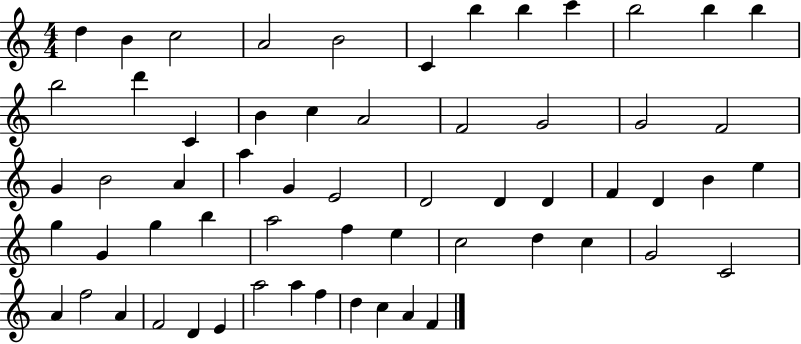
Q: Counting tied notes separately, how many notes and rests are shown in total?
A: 60